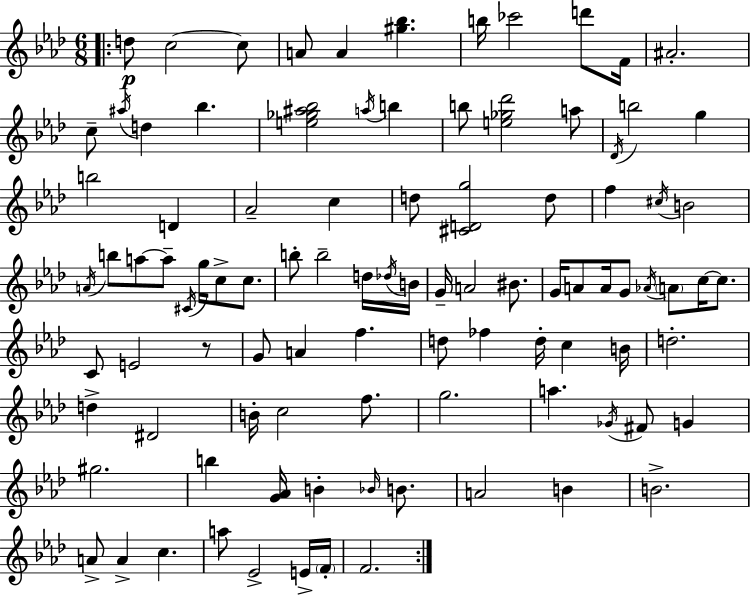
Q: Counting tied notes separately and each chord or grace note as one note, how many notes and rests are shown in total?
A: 97